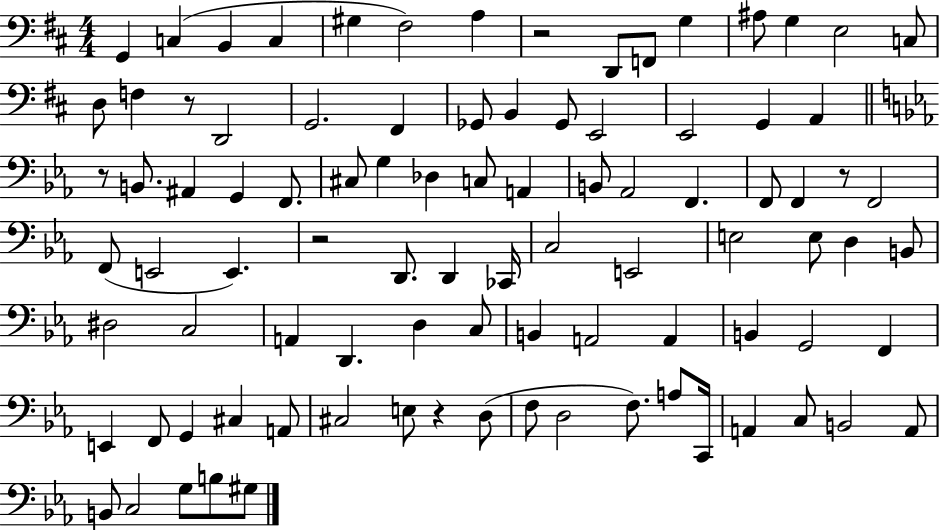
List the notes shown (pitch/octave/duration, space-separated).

G2/q C3/q B2/q C3/q G#3/q F#3/h A3/q R/h D2/e F2/e G3/q A#3/e G3/q E3/h C3/e D3/e F3/q R/e D2/h G2/h. F#2/q Gb2/e B2/q Gb2/e E2/h E2/h G2/q A2/q R/e B2/e. A#2/q G2/q F2/e. C#3/e G3/q Db3/q C3/e A2/q B2/e Ab2/h F2/q. F2/e F2/q R/e F2/h F2/e E2/h E2/q. R/h D2/e. D2/q Cb2/s C3/h E2/h E3/h E3/e D3/q B2/e D#3/h C3/h A2/q D2/q. D3/q C3/e B2/q A2/h A2/q B2/q G2/h F2/q E2/q F2/e G2/q C#3/q A2/e C#3/h E3/e R/q D3/e F3/e D3/h F3/e. A3/e C2/s A2/q C3/e B2/h A2/e B2/e C3/h G3/e B3/e G#3/e